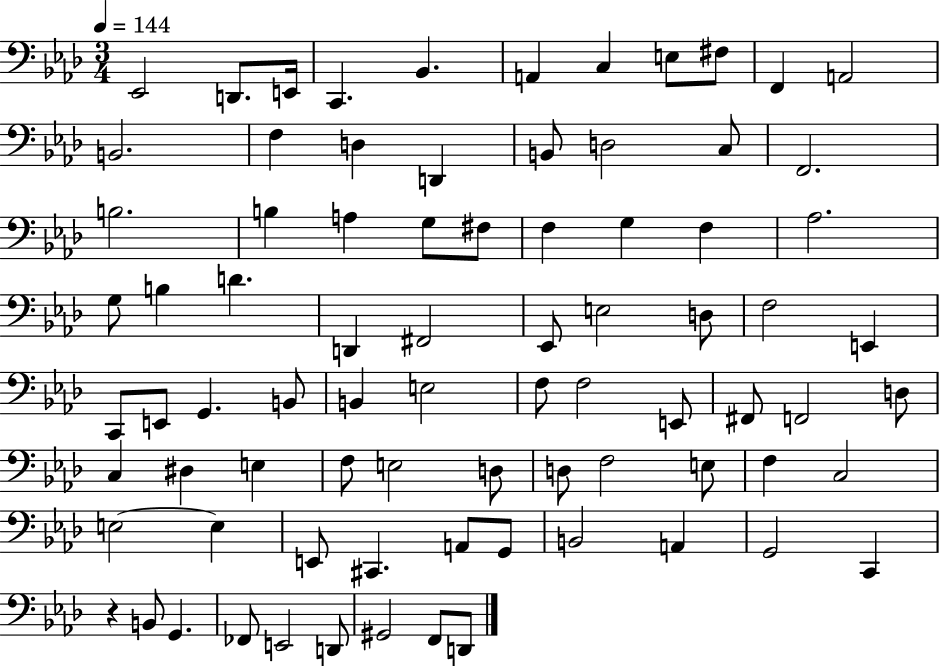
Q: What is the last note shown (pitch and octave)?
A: D2